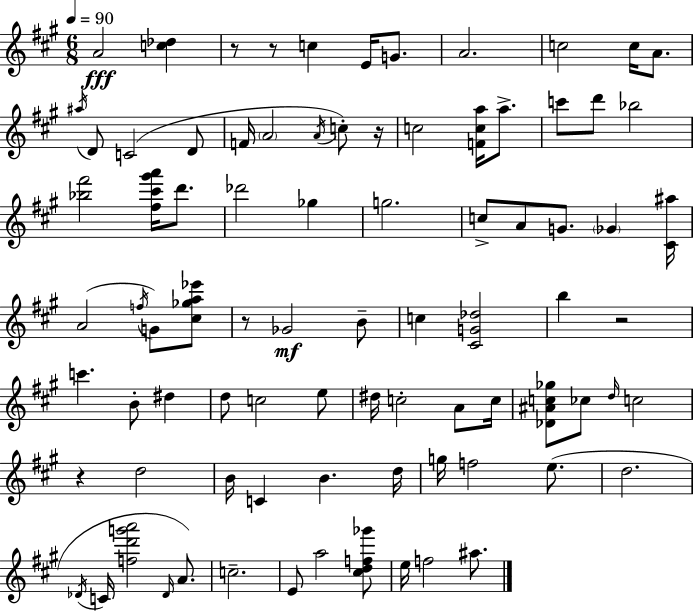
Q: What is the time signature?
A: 6/8